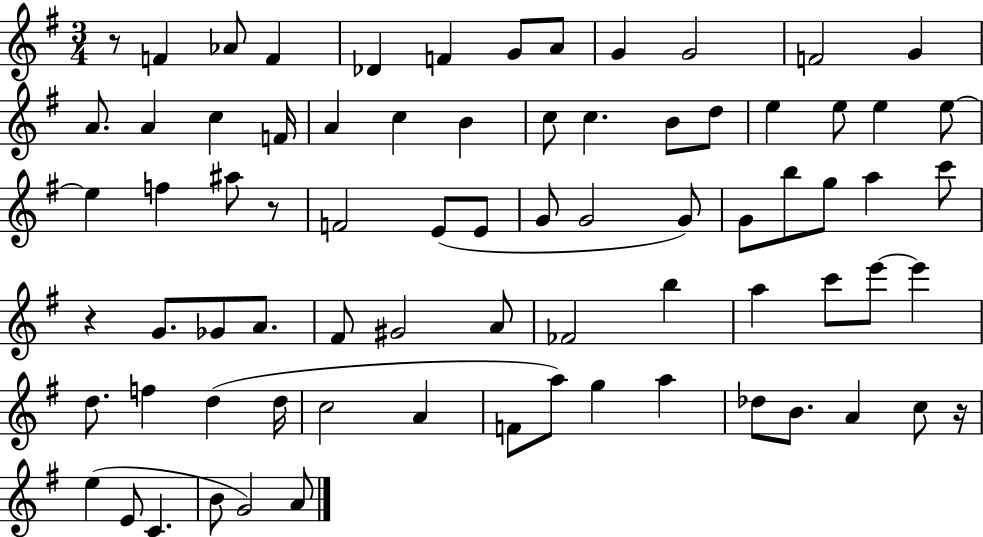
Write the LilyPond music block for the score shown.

{
  \clef treble
  \numericTimeSignature
  \time 3/4
  \key g \major
  r8 f'4 aes'8 f'4 | des'4 f'4 g'8 a'8 | g'4 g'2 | f'2 g'4 | \break a'8. a'4 c''4 f'16 | a'4 c''4 b'4 | c''8 c''4. b'8 d''8 | e''4 e''8 e''4 e''8~ | \break e''4 f''4 ais''8 r8 | f'2 e'8( e'8 | g'8 g'2 g'8) | g'8 b''8 g''8 a''4 c'''8 | \break r4 g'8. ges'8 a'8. | fis'8 gis'2 a'8 | fes'2 b''4 | a''4 c'''8 e'''8~ e'''4 | \break d''8. f''4 d''4( d''16 | c''2 a'4 | f'8 a''8) g''4 a''4 | des''8 b'8. a'4 c''8 r16 | \break e''4( e'8 c'4. | b'8 g'2) a'8 | \bar "|."
}